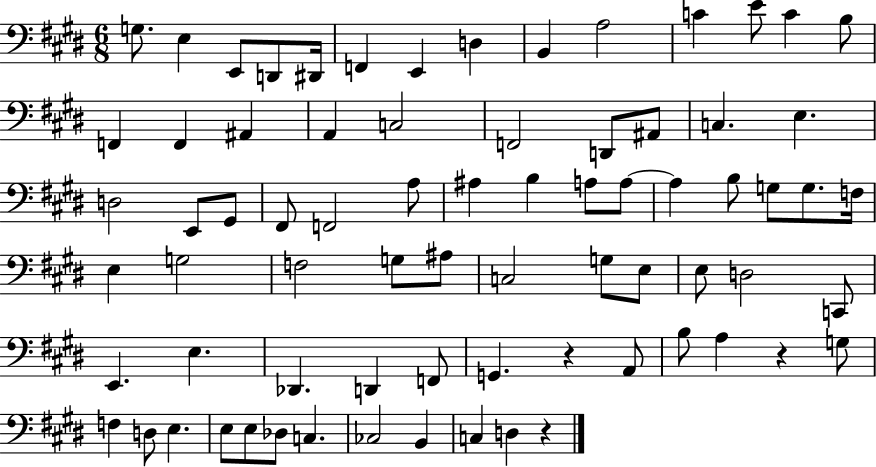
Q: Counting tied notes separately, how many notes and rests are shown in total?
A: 74